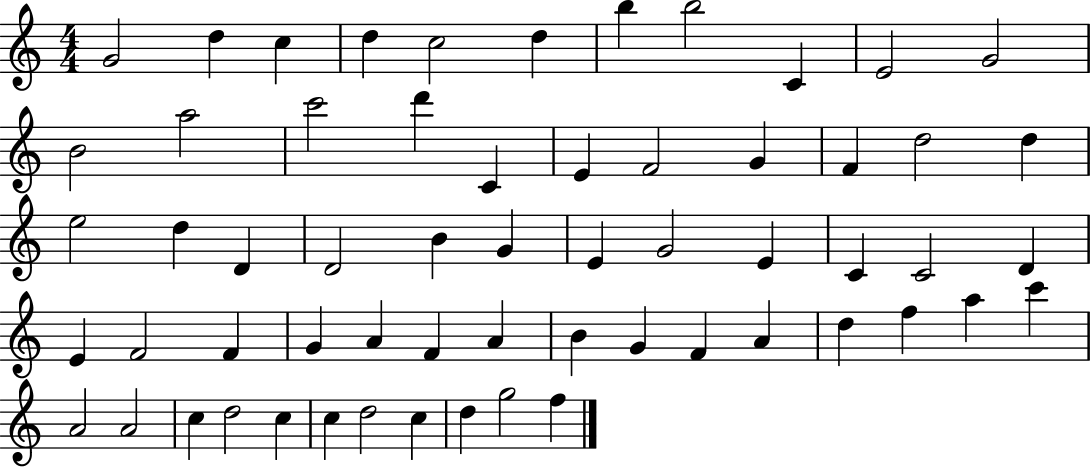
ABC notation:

X:1
T:
M:4/4
L:1/8
K:C
G4 d2 c2 | d2 c4 d2 | b2 b4 C2 | E4 G4 |
B4 a4 | c'4 d'2 C2 | E2 F4 G2 | F2 d4 d2 |
e4 d2 D2 | D4 B2 G2 | E2 G4 E2 | C2 C4 D2 |
E2 F4 F2 | G2 A2 F2 A2 | B2 G2 F2 A2 | d2 f2 a2 c'2 |
A4 A4 | c2 d4 c2 | c2 d4 c2 | d2 g4 f2 |]